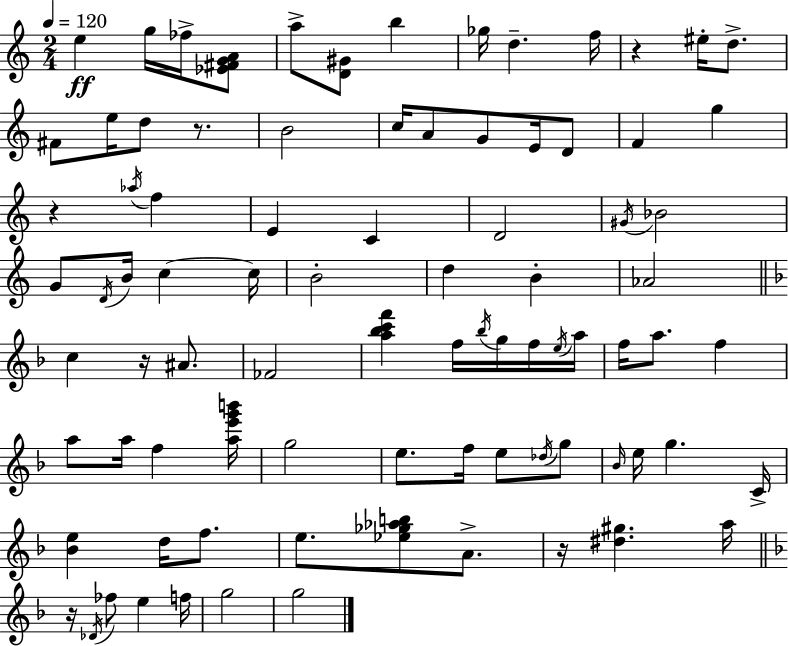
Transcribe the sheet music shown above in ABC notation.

X:1
T:
M:2/4
L:1/8
Q:1/4=120
K:C
!ff!e2 g/2 !accent!_f/2 [_E^FGA] | !accent!a [D^G] b2 | _g/2 !tenuto!d3 f/2 | z2 .^e/2 !accent!d3/2 |
^F e/2 d z3/2 | B4 | c/2 A G E/2 D | F2 g2 |
z2 {/_a/2} f2 | E2 C2 | D4 | {/^G/2} _B4 |
G {/D/2} B/2 c2- c/2 | .B4 | d2 .B2 | _A4 ||
K:Dm
c2 z/2 ^A3/2 | _F4 | [abc'f']2 f/2 {/b/2} g/2 f/2 {/e/2} a/2 | f/2 a3/2 f2 |
a a/2 f2 [ae'g'=b']/2 | g4 | e3/2 f/2 e {/_d/2} g | {B/2} e/2 g3 !accent!C/2 |
[Be]2 d/2 f3/2 | e3/2 [_e_g_a=b] !accent!=A3/2 | z/2 [^d^g]3 a/2 ||
K:F
z/2 {/_D/2} _f e2 =f/2 | g4 | g4 |]